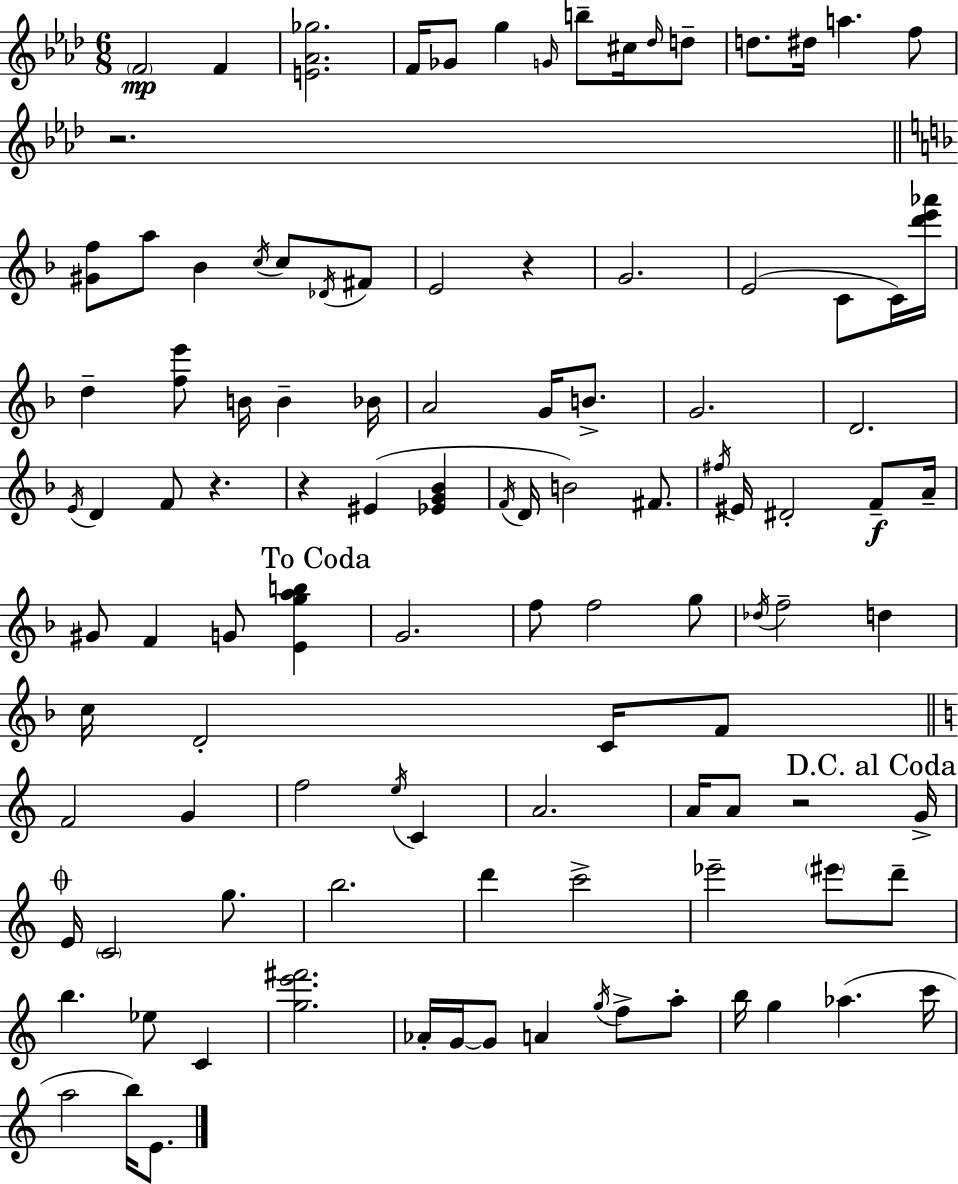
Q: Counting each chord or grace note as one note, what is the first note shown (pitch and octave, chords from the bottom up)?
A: F4